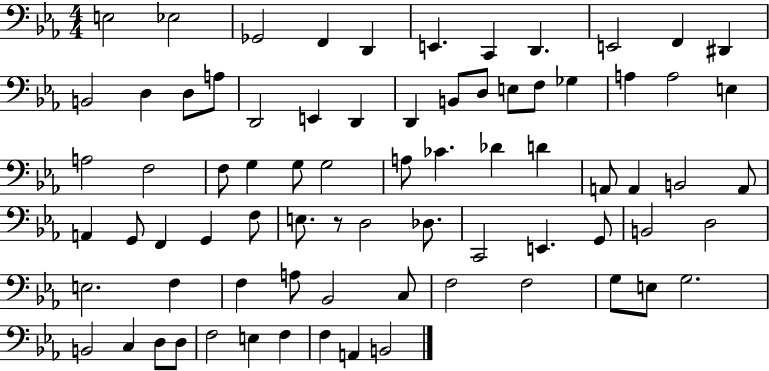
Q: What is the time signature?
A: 4/4